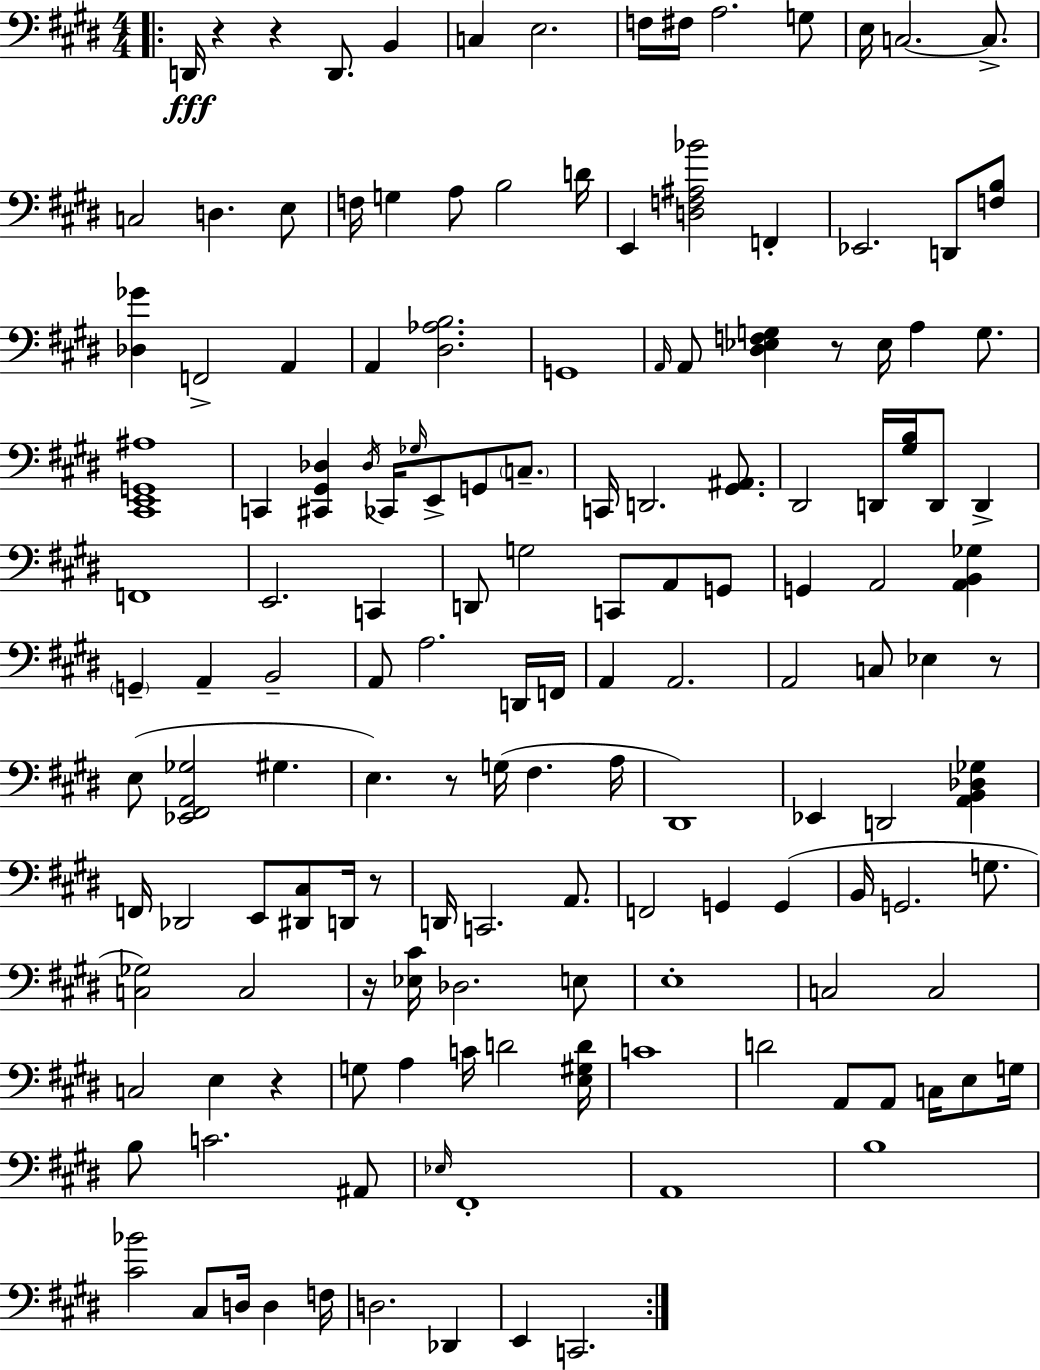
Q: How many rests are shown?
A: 8